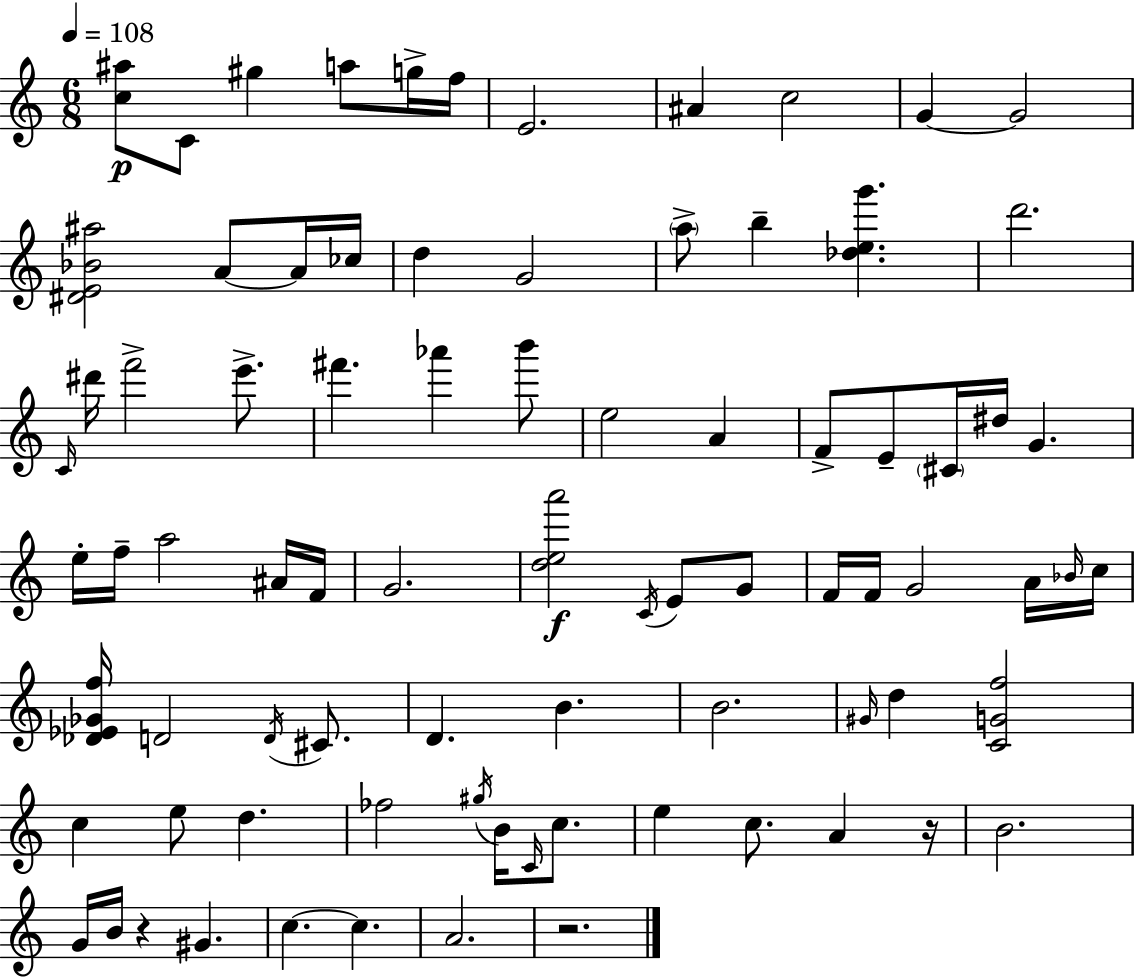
X:1
T:
M:6/8
L:1/8
Q:1/4=108
K:Am
!p![c^a] C ^g2 =a !accent!=g/2 f/2 | E6 | ^A2 c4 | G2- G4 |
[^DE_B^a]4 =A- =A/2 _c/2 | d2 G4 | !accent!a !tenuto!b2 [_deg']3 | d'6 |
{C/2} ^d'/2 !accent!f'4 !accent!e'3/2 | ^f'3 _a'2 b' | e4 A2 | !accent!F !tenuto!E ^C/2 ^d/2 G3 |
.e/2 !tenuto!f/2 a4 ^A/2 F/2 | G6 | !f![dea']4 {/C/2} E G | F/2 F/2 G4 A/2 {_B/2} c/2 |
[_D_E_Gf]/2 =D4 {/=D/2} ^C3/2 | D3 B3 | B6 | {^G/2} d2 [C=Gf]4 |
c2 e d3 | _f4 {/^g/2} B/2 {C/2} c3/2 | e2 c3/2 A2 z/2 | B6 |
G/2 B/2 z2 ^G3 | c3- c3 | A6 | z6 |]